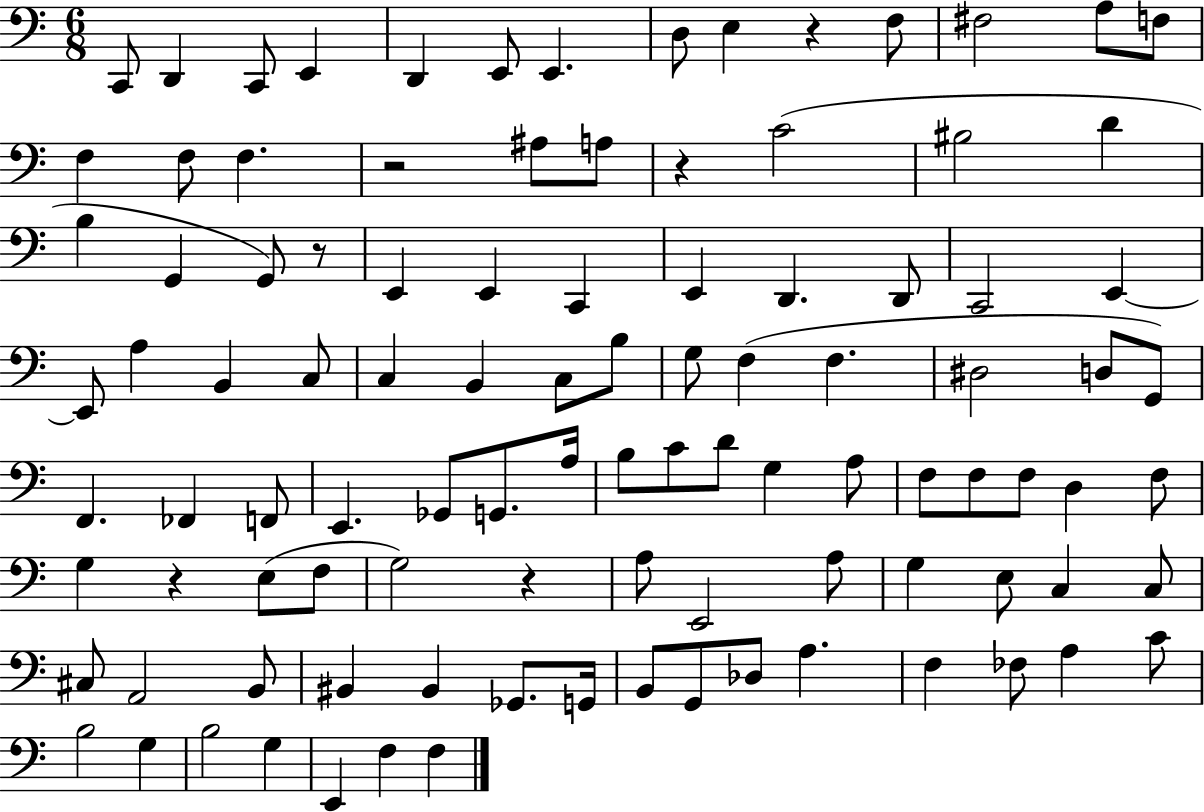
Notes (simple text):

C2/e D2/q C2/e E2/q D2/q E2/e E2/q. D3/e E3/q R/q F3/e F#3/h A3/e F3/e F3/q F3/e F3/q. R/h A#3/e A3/e R/q C4/h B#3/h D4/q B3/q G2/q G2/e R/e E2/q E2/q C2/q E2/q D2/q. D2/e C2/h E2/q E2/e A3/q B2/q C3/e C3/q B2/q C3/e B3/e G3/e F3/q F3/q. D#3/h D3/e G2/e F2/q. Fb2/q F2/e E2/q. Gb2/e G2/e. A3/s B3/e C4/e D4/e G3/q A3/e F3/e F3/e F3/e D3/q F3/e G3/q R/q E3/e F3/e G3/h R/q A3/e E2/h A3/e G3/q E3/e C3/q C3/e C#3/e A2/h B2/e B#2/q B#2/q Gb2/e. G2/s B2/e G2/e Db3/e A3/q. F3/q Fb3/e A3/q C4/e B3/h G3/q B3/h G3/q E2/q F3/q F3/q